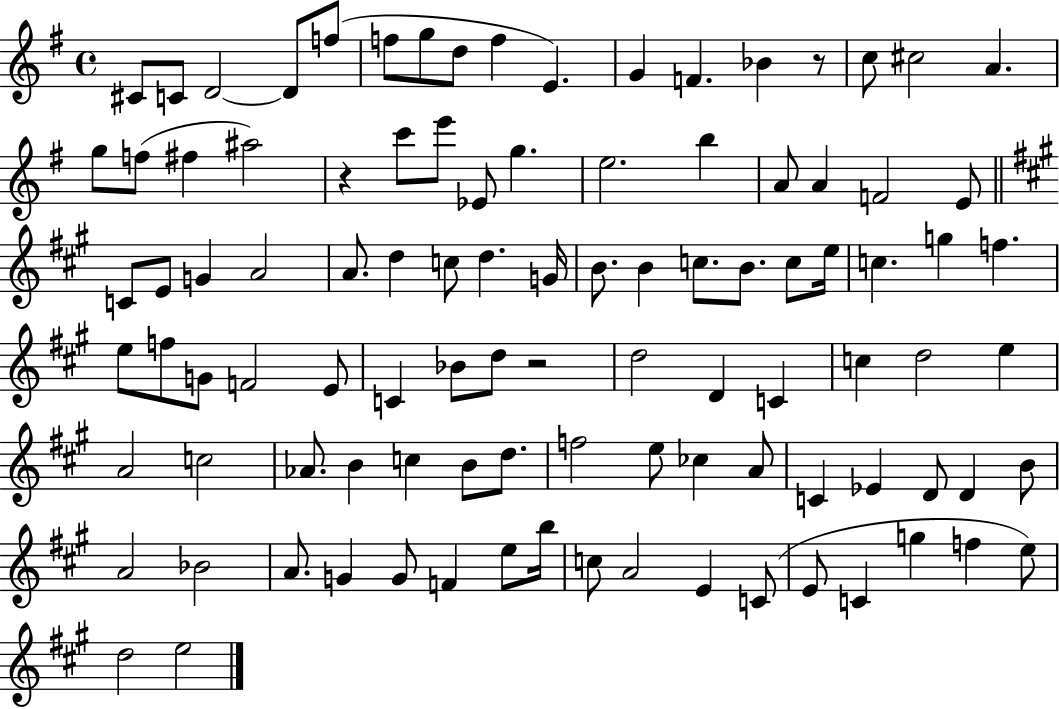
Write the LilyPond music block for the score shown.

{
  \clef treble
  \time 4/4
  \defaultTimeSignature
  \key g \major
  cis'8 c'8 d'2~ d'8 f''8( | f''8 g''8 d''8 f''4 e'4.) | g'4 f'4. bes'4 r8 | c''8 cis''2 a'4. | \break g''8 f''8( fis''4 ais''2) | r4 c'''8 e'''8 ees'8 g''4. | e''2. b''4 | a'8 a'4 f'2 e'8 | \break \bar "||" \break \key a \major c'8 e'8 g'4 a'2 | a'8. d''4 c''8 d''4. g'16 | b'8. b'4 c''8. b'8. c''8 e''16 | c''4. g''4 f''4. | \break e''8 f''8 g'8 f'2 e'8 | c'4 bes'8 d''8 r2 | d''2 d'4 c'4 | c''4 d''2 e''4 | \break a'2 c''2 | aes'8. b'4 c''4 b'8 d''8. | f''2 e''8 ces''4 a'8 | c'4 ees'4 d'8 d'4 b'8 | \break a'2 bes'2 | a'8. g'4 g'8 f'4 e''8 b''16 | c''8 a'2 e'4 c'8( | e'8 c'4 g''4 f''4 e''8) | \break d''2 e''2 | \bar "|."
}